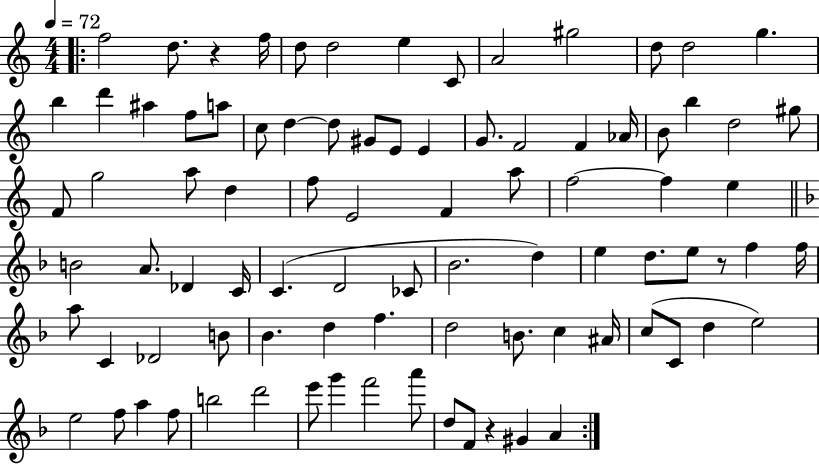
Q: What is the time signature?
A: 4/4